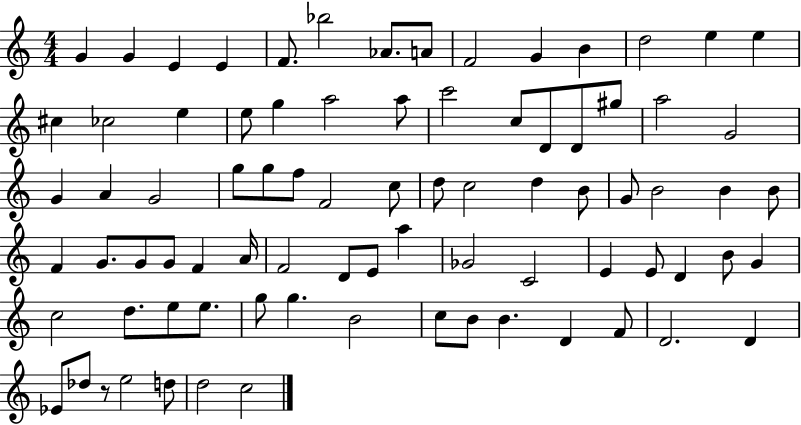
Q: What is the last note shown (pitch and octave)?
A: C5